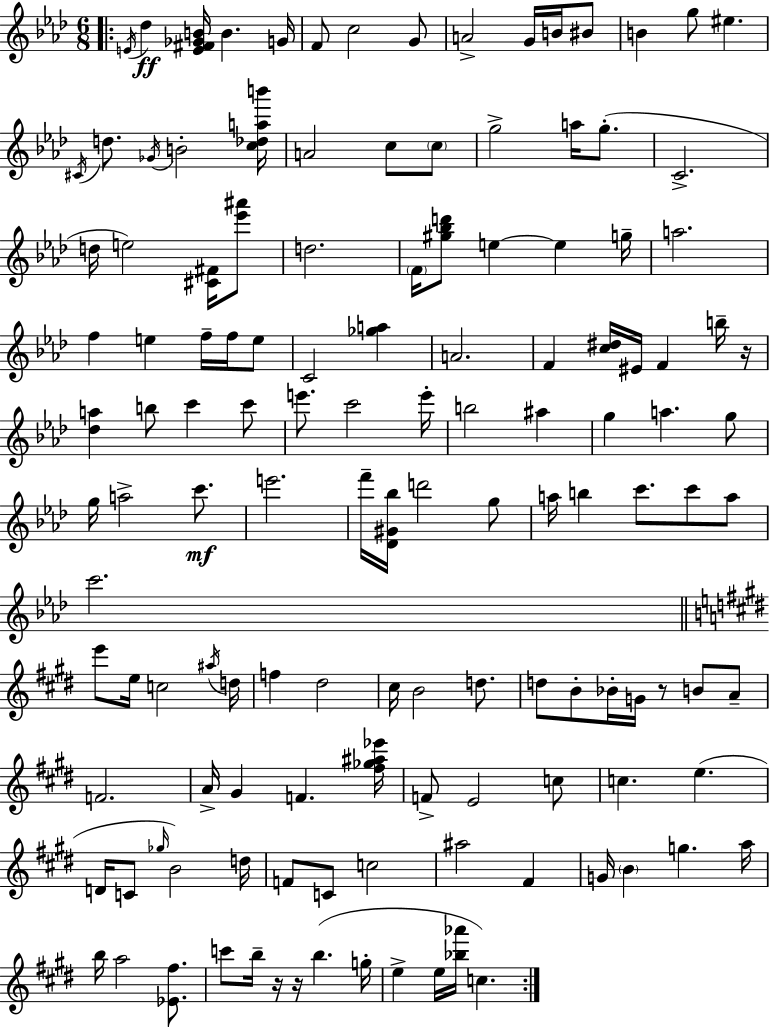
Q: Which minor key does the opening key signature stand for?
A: F minor